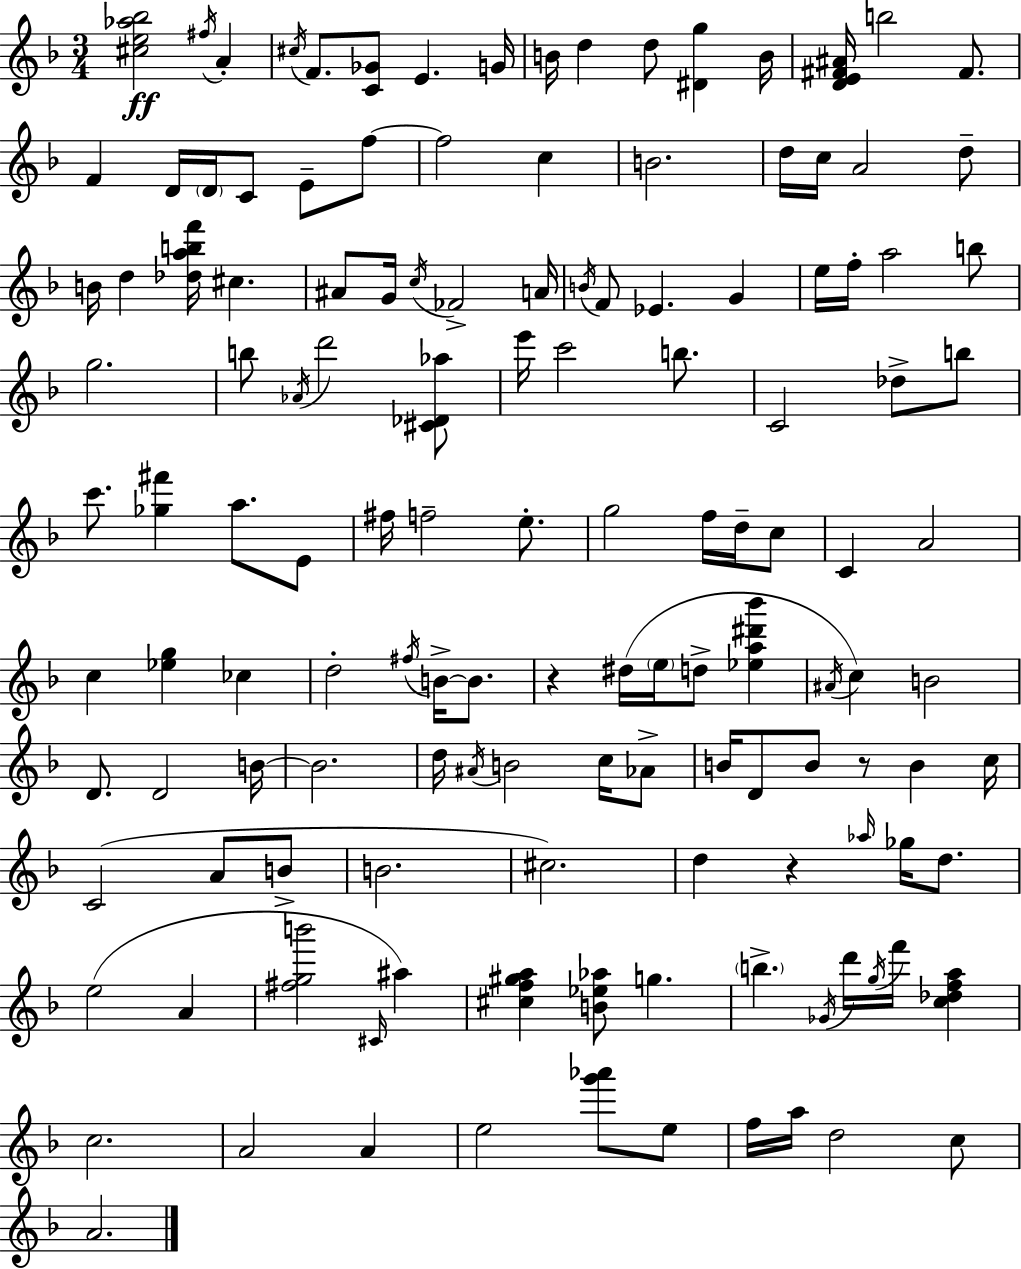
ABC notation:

X:1
T:
M:3/4
L:1/8
K:F
!ff![^ce_ab]4 {/^f/2} .=A2 | {/^c/2} F3/2 [=C_G] E3 =G/2 | =B/2 d2 d [^Dg]2 =B/2 | [DE^F^A]/2 =b4 ^F3/2 |
F2 D/2 D/2 C !tenuto!E f- | f4 c2 | =B6 | d/2 c/2 A4 !tenuto!d |
=B/2 d2 [_da=bf']/2 ^c3 | ^A G/2 {/c/2} !accent!_F4 =A/2 | {/=B/2} F _E3 G2 | e/2 .f/2 a4 =b |
g6 | =b {/_A/2} d'4 [^C_D_a] | e'/2 c'4 =b3/2 | C4 !accent!_d =b |
c'3/2 [_g^f']2 a3/2 E | ^f/2 !tenuto!=f4 .e3/2 | g4 f/2 !tenuto!d/2 c | C2 A4 |
c2 [_eg]2 _c2 | .d4 {/^f/2} !accent!=B/2- =B3/2 | z2 (^d/2 e/2 !accent!=d [_ea^d'b']2 | {/^A/2} c2) =B4 |
D3/2 D4 =B/2- | =B6 | d/2 {/^A/2} =B4 c/2 !accent!_A | =B/2 D =B z =B2 c/2 |
(C4 A !accent!=B | =B6 | ^c6) | d2 z2 {_a/2} _g/2 d3/2 |
(e4 A2 | [^fg=b']4 {^C/2} ^a2) | [^cf^ga]2 [=B_e_a] =g3 | !accent!=b3 {/_G/2} d'/2 {/=g/2} f'/2 [c_dfa]2 |
c6 | A4 A2 | e4 [g'_a'] e | f/2 a/2 d4 c |
A6 |]